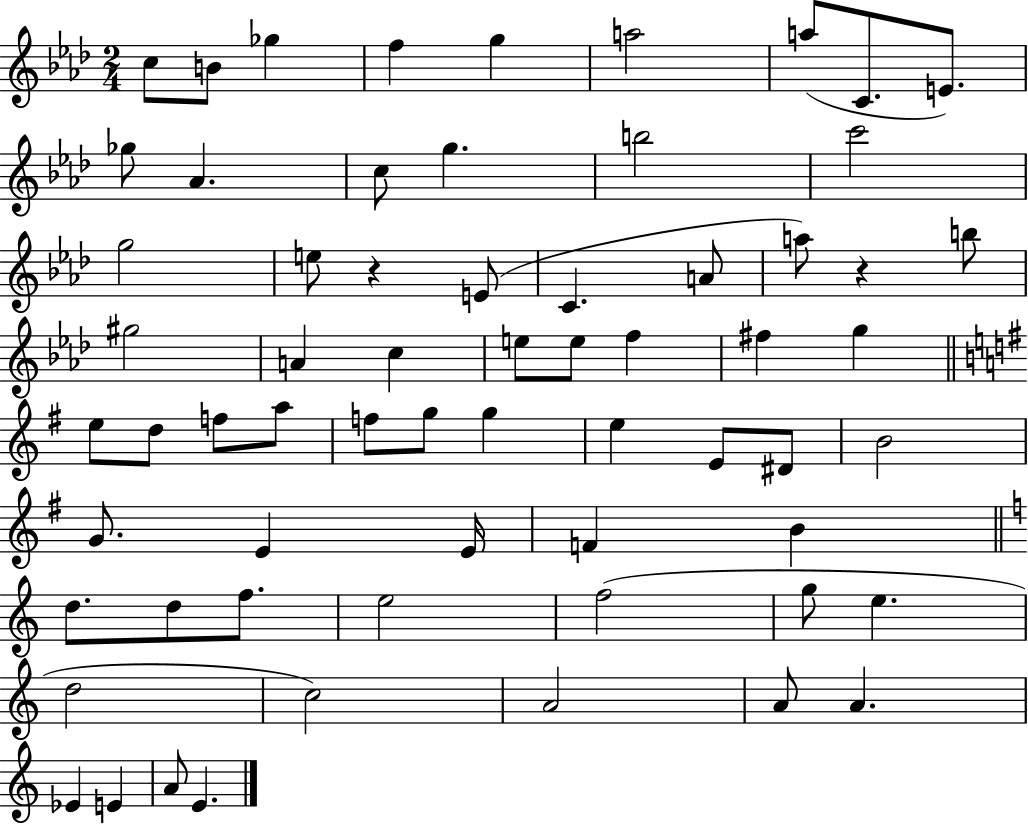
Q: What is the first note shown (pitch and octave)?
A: C5